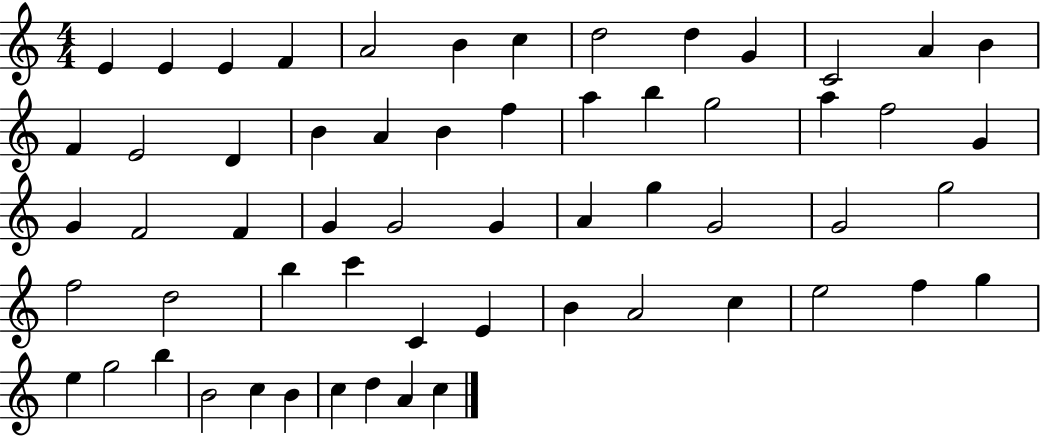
{
  \clef treble
  \numericTimeSignature
  \time 4/4
  \key c \major
  e'4 e'4 e'4 f'4 | a'2 b'4 c''4 | d''2 d''4 g'4 | c'2 a'4 b'4 | \break f'4 e'2 d'4 | b'4 a'4 b'4 f''4 | a''4 b''4 g''2 | a''4 f''2 g'4 | \break g'4 f'2 f'4 | g'4 g'2 g'4 | a'4 g''4 g'2 | g'2 g''2 | \break f''2 d''2 | b''4 c'''4 c'4 e'4 | b'4 a'2 c''4 | e''2 f''4 g''4 | \break e''4 g''2 b''4 | b'2 c''4 b'4 | c''4 d''4 a'4 c''4 | \bar "|."
}